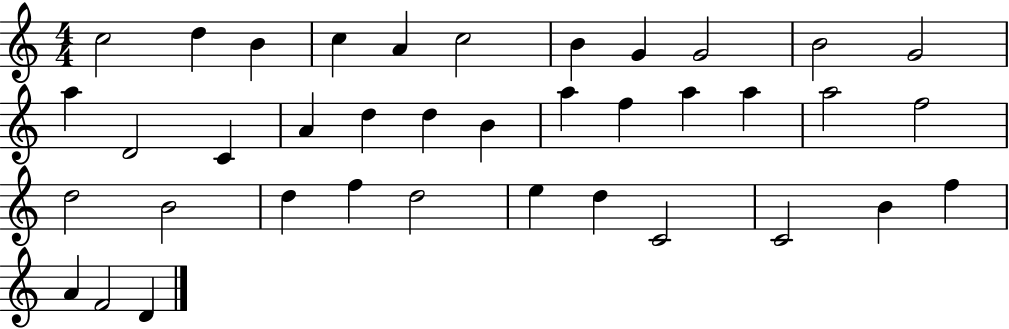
C5/h D5/q B4/q C5/q A4/q C5/h B4/q G4/q G4/h B4/h G4/h A5/q D4/h C4/q A4/q D5/q D5/q B4/q A5/q F5/q A5/q A5/q A5/h F5/h D5/h B4/h D5/q F5/q D5/h E5/q D5/q C4/h C4/h B4/q F5/q A4/q F4/h D4/q